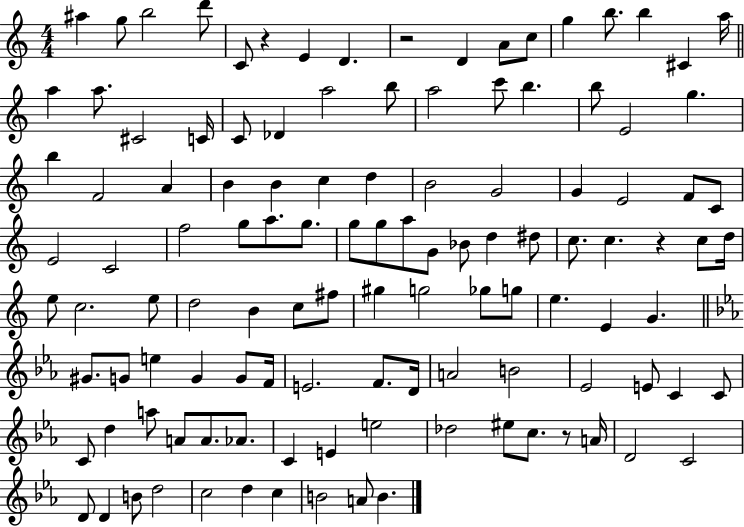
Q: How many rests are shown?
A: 4